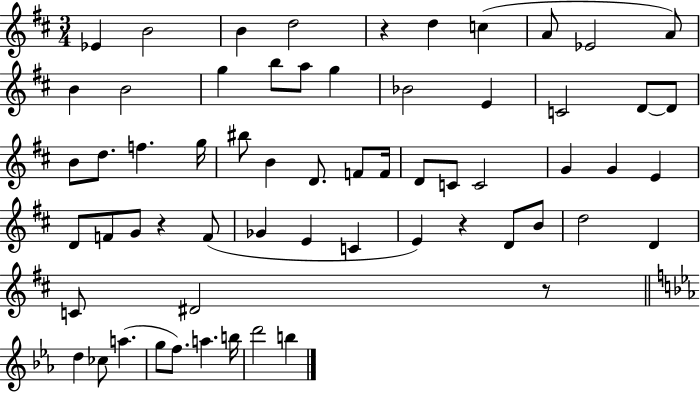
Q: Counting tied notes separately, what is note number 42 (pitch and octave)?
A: C4